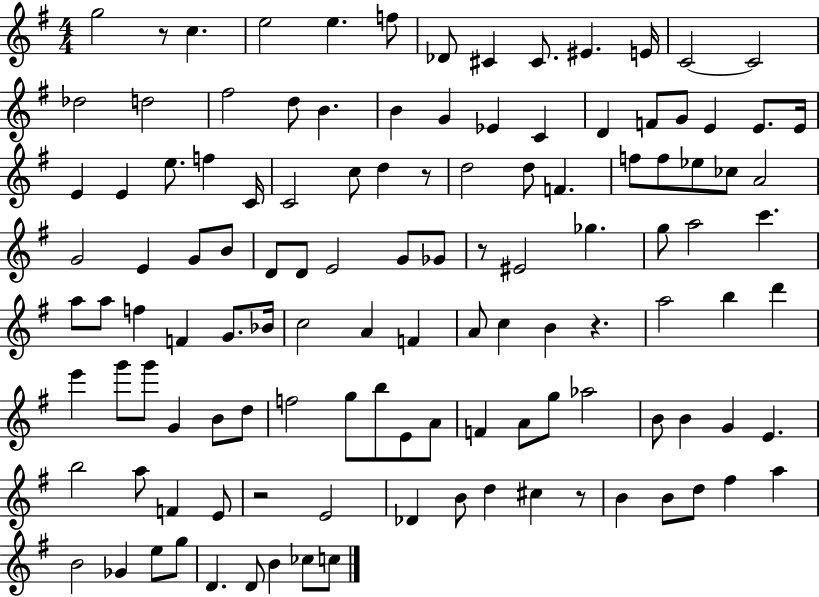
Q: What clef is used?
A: treble